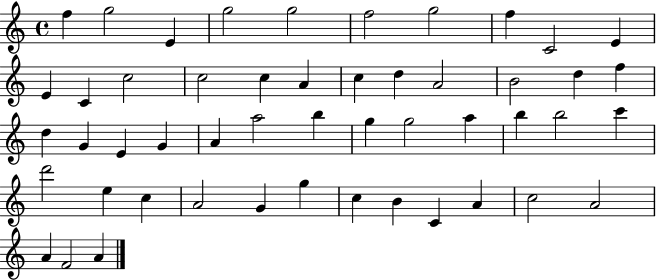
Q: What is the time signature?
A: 4/4